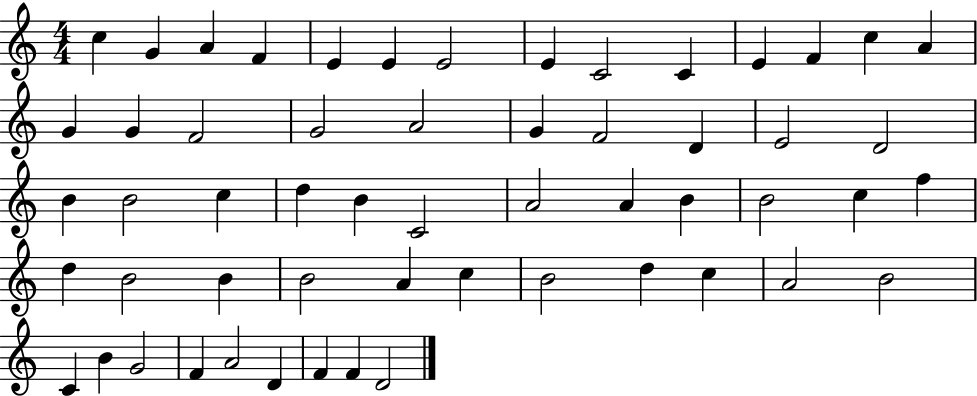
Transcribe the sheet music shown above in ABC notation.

X:1
T:
M:4/4
L:1/8
K:C
c2 G2 A2 F2 | E2 E2 E4 | E2 C4 C2 | E2 F2 c2 A2 |
G2 G2 F4 | G4 A4 | G2 F4 D2 | E4 D4 |
B2 B4 c2 | d2 B2 C4 | A4 A2 B2 | B4 c2 f2 |
d2 B4 B2 | B4 A2 c2 | B4 d2 c2 | A4 B4 |
C2 B2 G4 | F2 A4 D2 | F2 F2 D4 |]